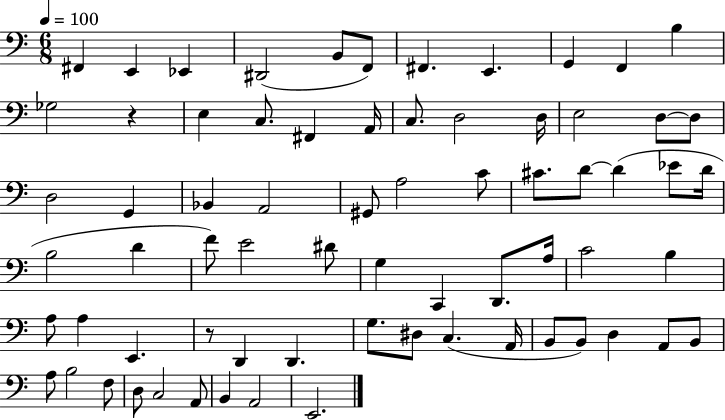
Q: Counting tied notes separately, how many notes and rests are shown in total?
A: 70